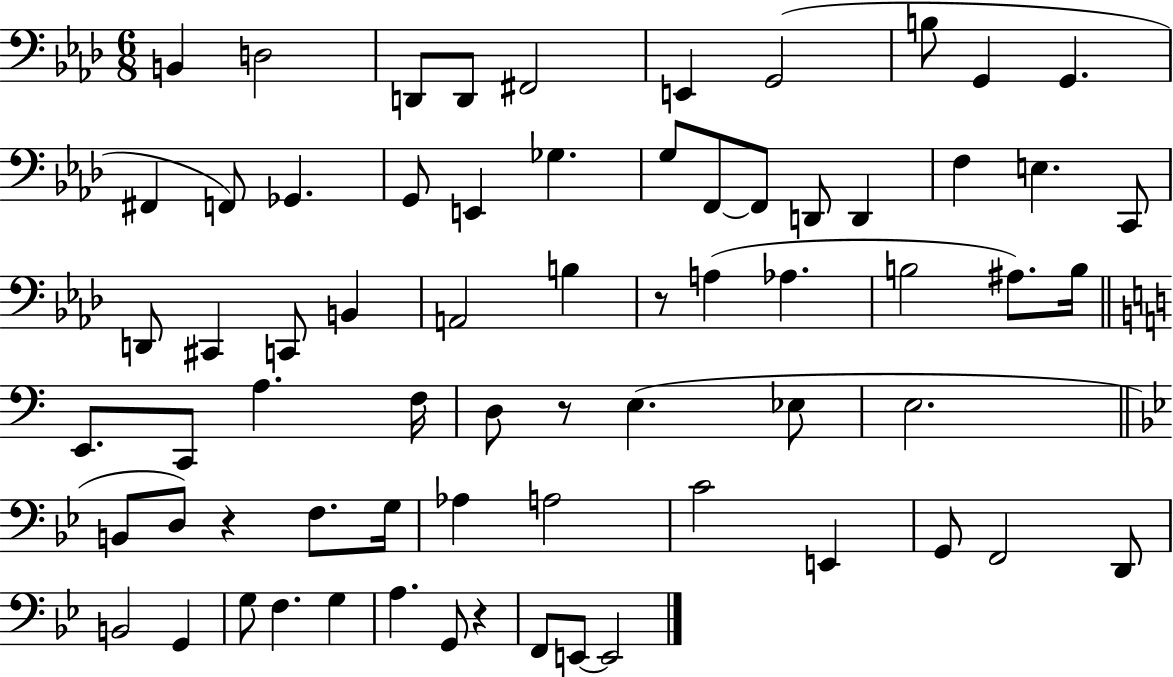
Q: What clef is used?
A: bass